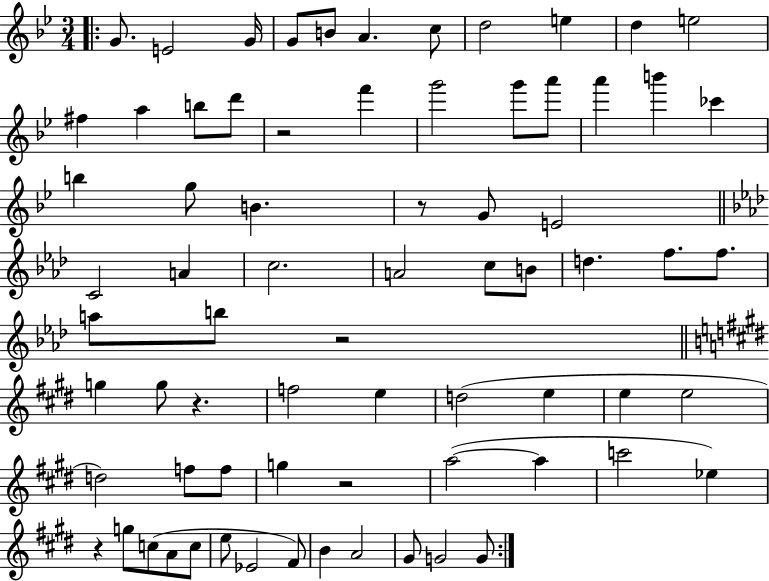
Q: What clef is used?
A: treble